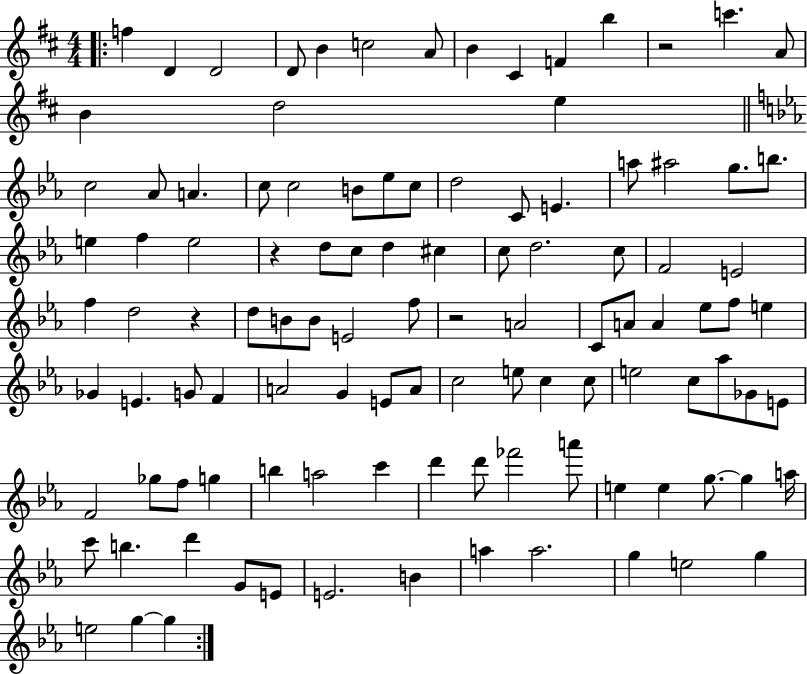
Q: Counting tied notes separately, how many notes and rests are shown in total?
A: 109